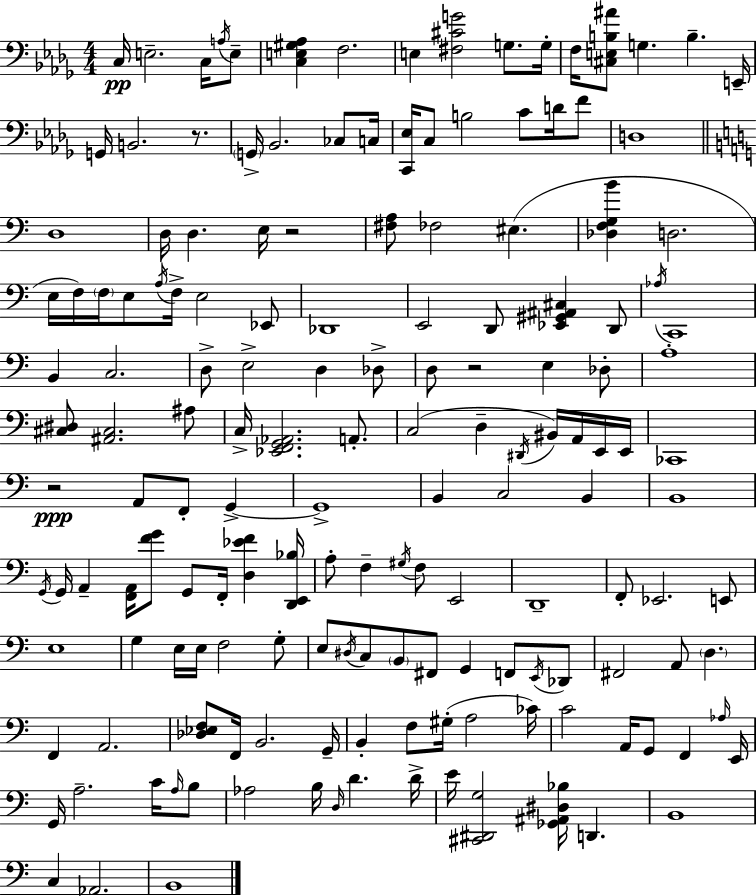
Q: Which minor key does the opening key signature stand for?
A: Bb minor